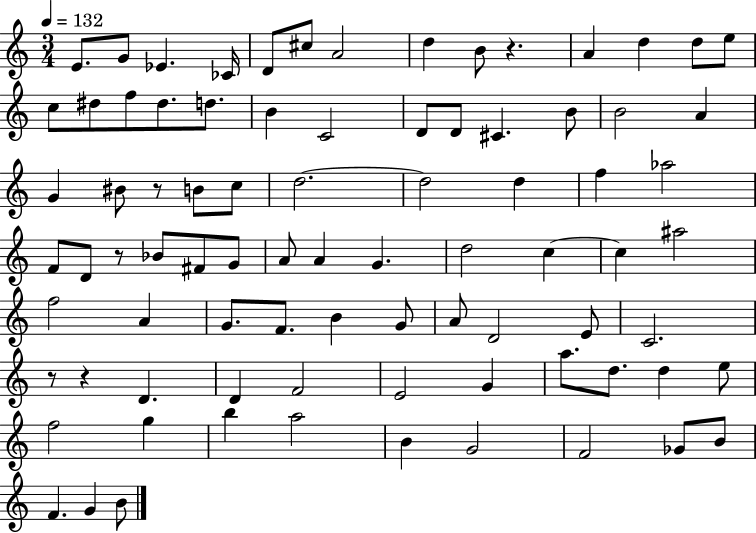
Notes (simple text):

E4/e. G4/e Eb4/q. Cb4/s D4/e C#5/e A4/h D5/q B4/e R/q. A4/q D5/q D5/e E5/e C5/e D#5/e F5/e D#5/e. D5/e. B4/q C4/h D4/e D4/e C#4/q. B4/e B4/h A4/q G4/q B#4/e R/e B4/e C5/e D5/h. D5/h D5/q F5/q Ab5/h F4/e D4/e R/e Bb4/e F#4/e G4/e A4/e A4/q G4/q. D5/h C5/q C5/q A#5/h F5/h A4/q G4/e. F4/e. B4/q G4/e A4/e D4/h E4/e C4/h. R/e R/q D4/q. D4/q F4/h E4/h G4/q A5/e. D5/e. D5/q E5/e F5/h G5/q B5/q A5/h B4/q G4/h F4/h Gb4/e B4/e F4/q. G4/q B4/e